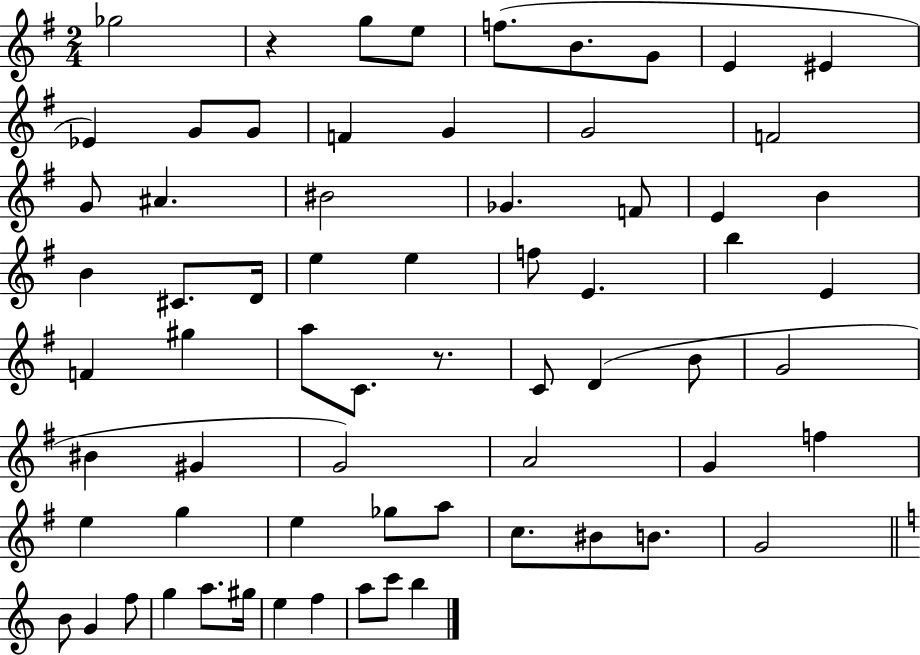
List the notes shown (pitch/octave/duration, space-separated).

Gb5/h R/q G5/e E5/e F5/e. B4/e. G4/e E4/q E#4/q Eb4/q G4/e G4/e F4/q G4/q G4/h F4/h G4/e A#4/q. B#4/h Gb4/q. F4/e E4/q B4/q B4/q C#4/e. D4/s E5/q E5/q F5/e E4/q. B5/q E4/q F4/q G#5/q A5/e C4/e. R/e. C4/e D4/q B4/e G4/h B#4/q G#4/q G4/h A4/h G4/q F5/q E5/q G5/q E5/q Gb5/e A5/e C5/e. B#4/e B4/e. G4/h B4/e G4/q F5/e G5/q A5/e. G#5/s E5/q F5/q A5/e C6/e B5/q